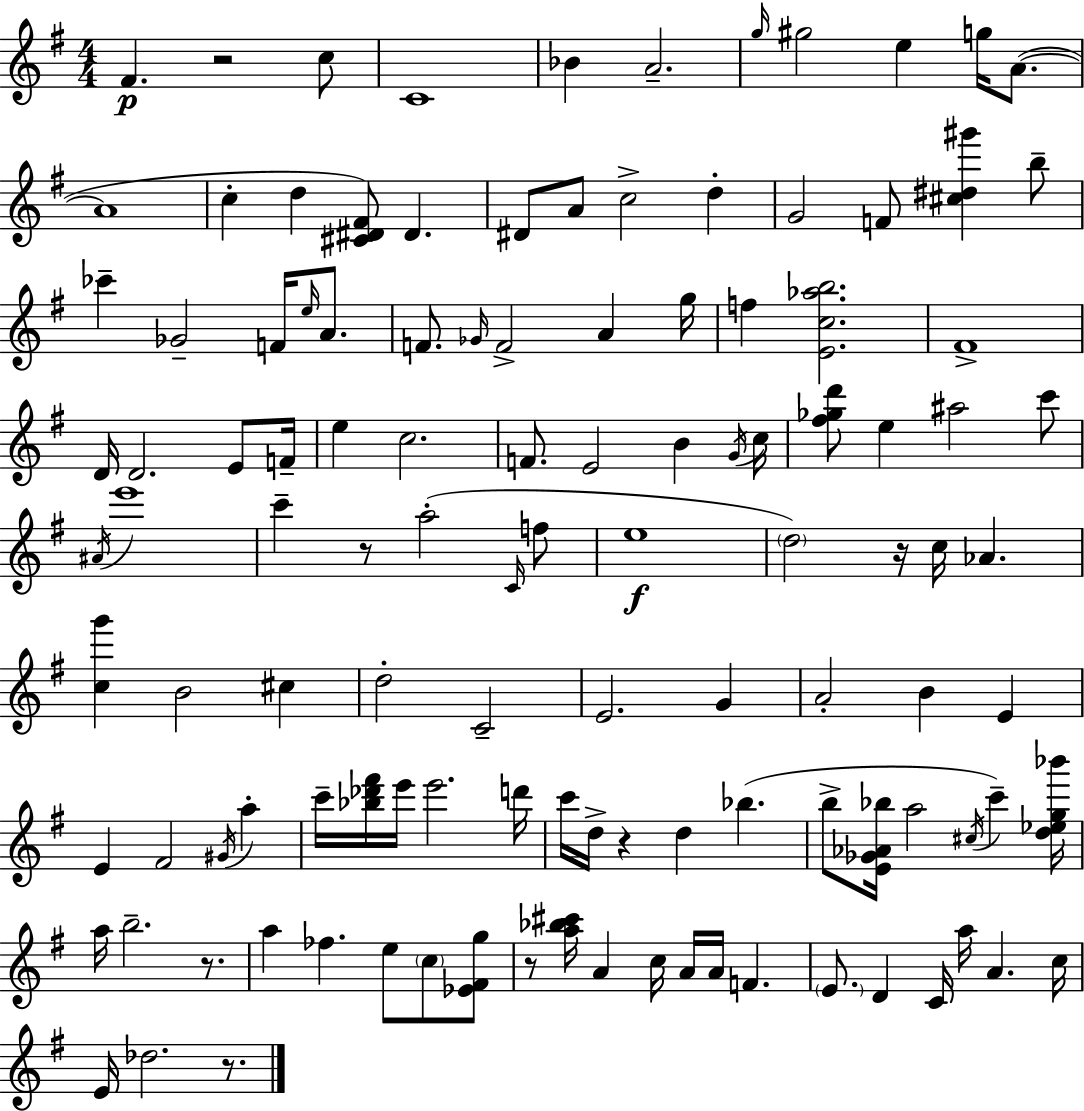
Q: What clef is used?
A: treble